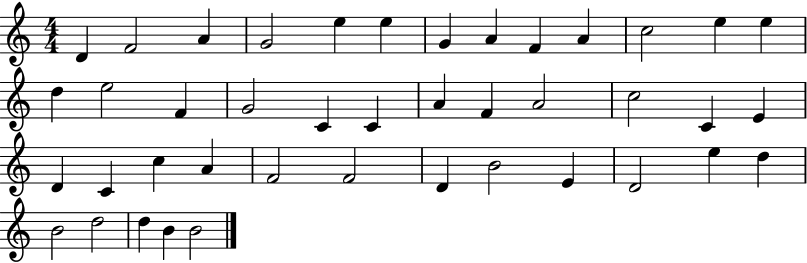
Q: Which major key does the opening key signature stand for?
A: C major